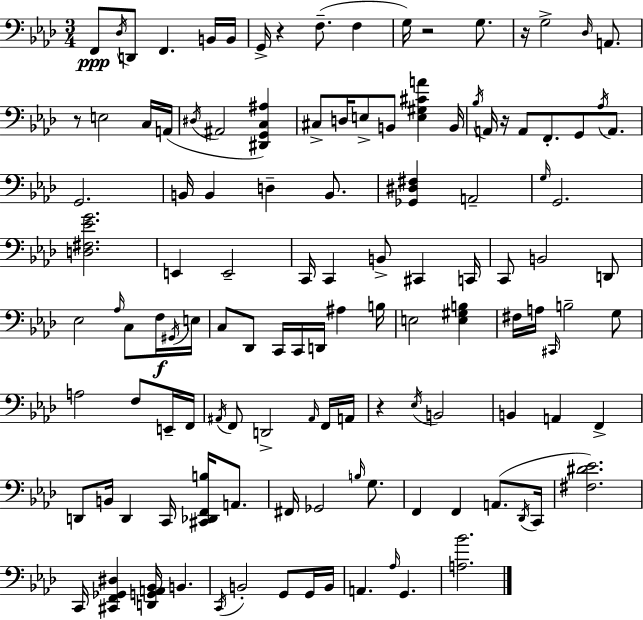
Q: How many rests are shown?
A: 6